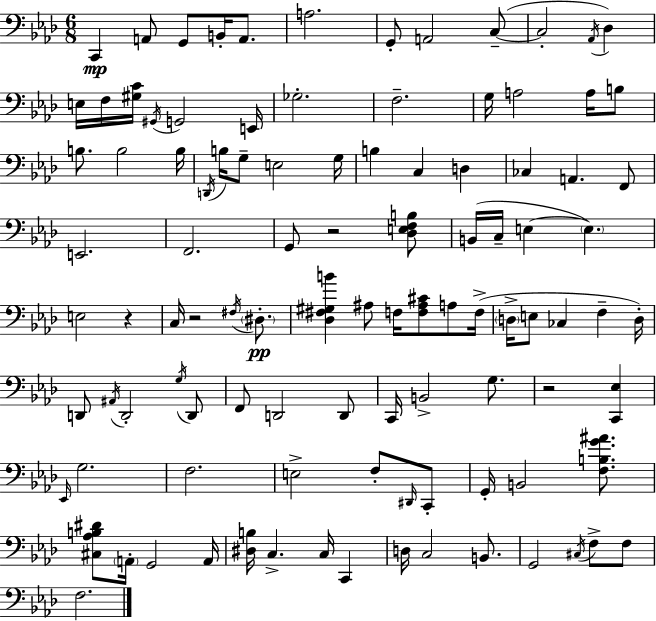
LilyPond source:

{
  \clef bass
  \numericTimeSignature
  \time 6/8
  \key f \minor
  c,4\mp a,8 g,8 b,16-. a,8. | a2. | g,8-. a,2 c8--~( | c2-. \acciaccatura { aes,16 }) des4 | \break e16 f16 <gis c'>16 \acciaccatura { gis,16 } g,2 e,16 | ges2.-. | f2.-- | g16 a2 a16 b8 | \break b8. b2 b16 | \acciaccatura { d,16 } b16 g8-- e2 g16 | b4 c4 d4 | ces4 a,4. f,8 | \break e,2. | f,2. | g,8 r2 <des e f b>8 | b,16( c16-- e4~ \parenthesize e4.) | \break e2 r4 | c16 r2 \acciaccatura { fis16 }\pp \parenthesize dis8.-. | <des fis gis b'>4 ais8 f16 <f ais cis'>8 a8 f16->( | \parenthesize d16-> e8 ces4 f4-- d16-.) | \break d,8 \acciaccatura { ais,16 } d,2-. \acciaccatura { g16 } d,8 | f,8 d,2 d,8 | c,16 b,2-> g8. | r2 <c, ees>4 | \break \grace { ees,16 } g2. | f2. | e2-> f8-. \grace { dis,16 } c,8-. | g,16-. b,2 <f b g' ais'>8. | \break <cis aes b dis'>8 \parenthesize a,16-. g,2 a,16 | <dis b>16 c4.-> c16 c,4 | d16 c2 b,8. | g,2 \acciaccatura { cis16 } f8-> f8 | \break f2. | \bar "|."
}